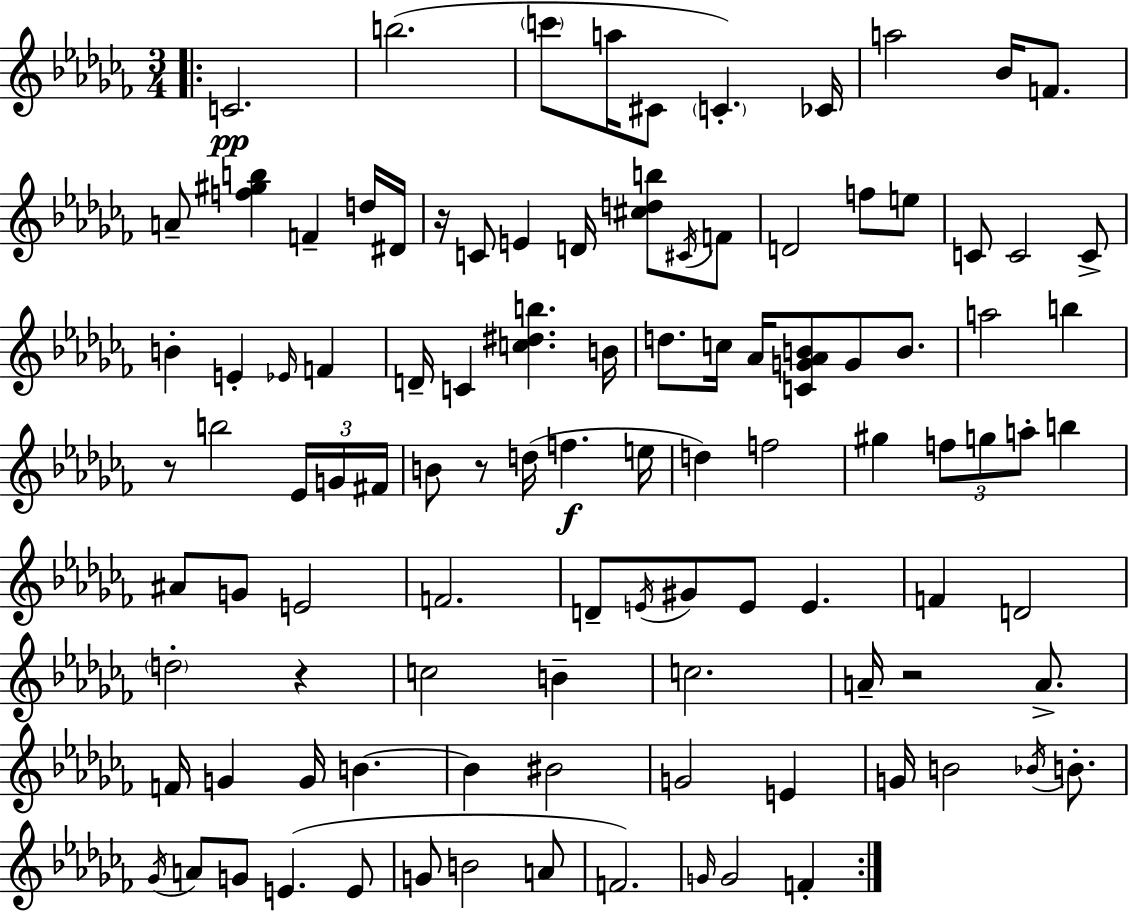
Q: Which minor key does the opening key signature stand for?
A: Ab minor